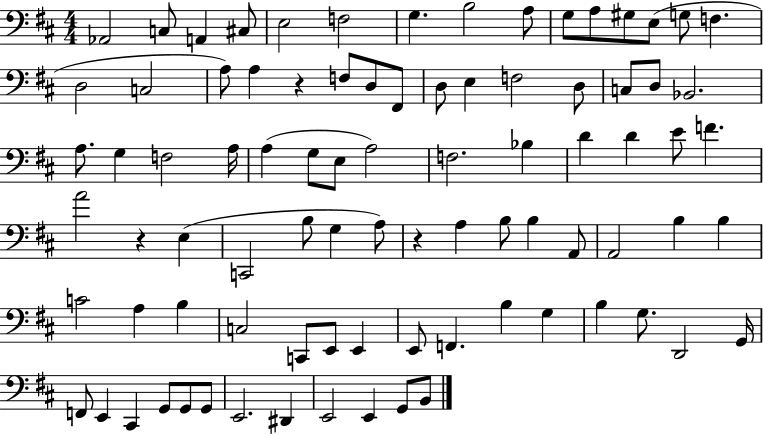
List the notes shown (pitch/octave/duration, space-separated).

Ab2/h C3/e A2/q C#3/e E3/h F3/h G3/q. B3/h A3/e G3/e A3/e G#3/e E3/e G3/e F3/q. D3/h C3/h A3/e A3/q R/q F3/e D3/e F#2/e D3/e E3/q F3/h D3/e C3/e D3/e Bb2/h. A3/e. G3/q F3/h A3/s A3/q G3/e E3/e A3/h F3/h. Bb3/q D4/q D4/q E4/e F4/q. A4/h R/q E3/q C2/h B3/e G3/q A3/e R/q A3/q B3/e B3/q A2/e A2/h B3/q B3/q C4/h A3/q B3/q C3/h C2/e E2/e E2/q E2/e F2/q. B3/q G3/q B3/q G3/e. D2/h G2/s F2/e E2/q C#2/q G2/e G2/e G2/e E2/h. D#2/q E2/h E2/q G2/e B2/e